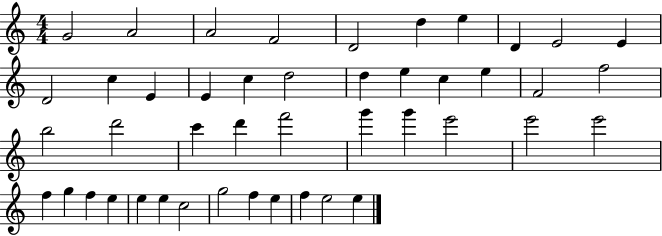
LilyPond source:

{
  \clef treble
  \numericTimeSignature
  \time 4/4
  \key c \major
  g'2 a'2 | a'2 f'2 | d'2 d''4 e''4 | d'4 e'2 e'4 | \break d'2 c''4 e'4 | e'4 c''4 d''2 | d''4 e''4 c''4 e''4 | f'2 f''2 | \break b''2 d'''2 | c'''4 d'''4 f'''2 | g'''4 g'''4 e'''2 | e'''2 e'''2 | \break f''4 g''4 f''4 e''4 | e''4 e''4 c''2 | g''2 f''4 e''4 | f''4 e''2 e''4 | \break \bar "|."
}